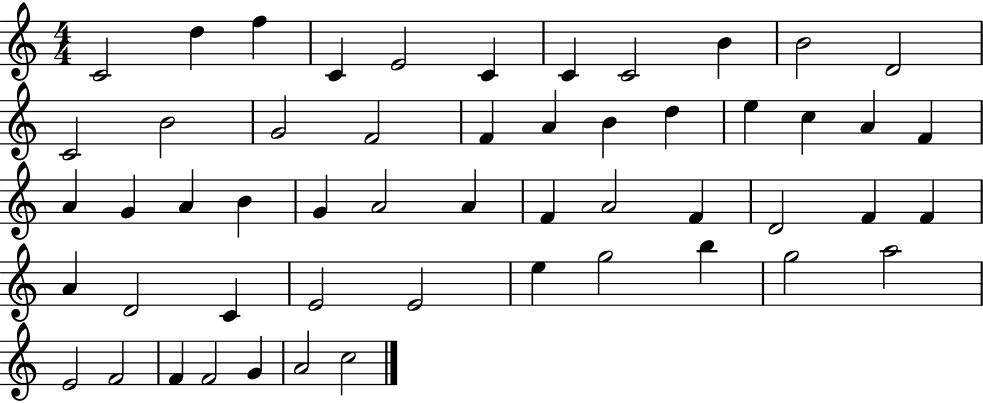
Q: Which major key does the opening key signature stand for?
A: C major